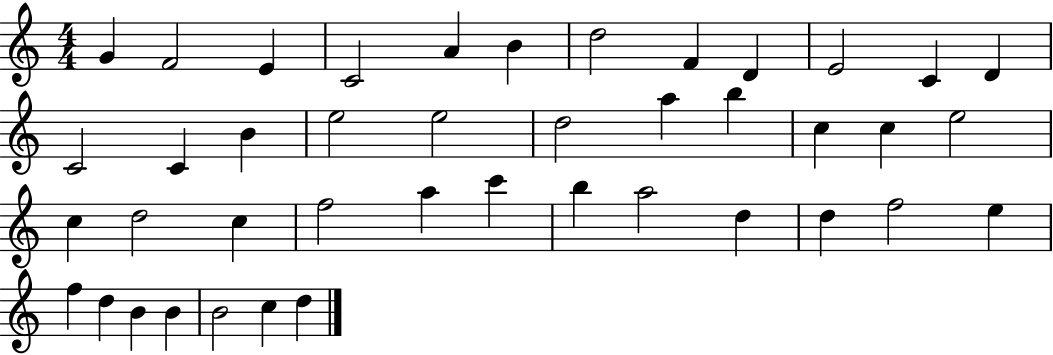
G4/q F4/h E4/q C4/h A4/q B4/q D5/h F4/q D4/q E4/h C4/q D4/q C4/h C4/q B4/q E5/h E5/h D5/h A5/q B5/q C5/q C5/q E5/h C5/q D5/h C5/q F5/h A5/q C6/q B5/q A5/h D5/q D5/q F5/h E5/q F5/q D5/q B4/q B4/q B4/h C5/q D5/q